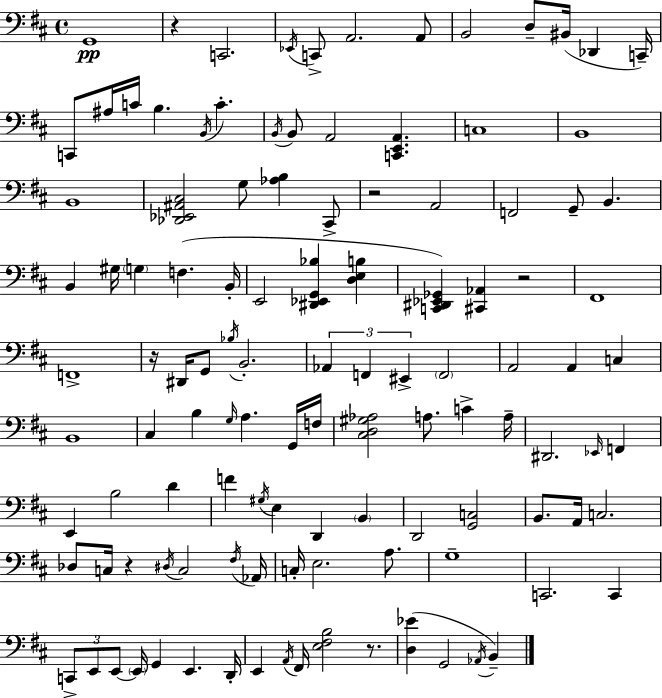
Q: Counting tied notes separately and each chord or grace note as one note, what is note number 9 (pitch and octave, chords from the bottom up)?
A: B#2